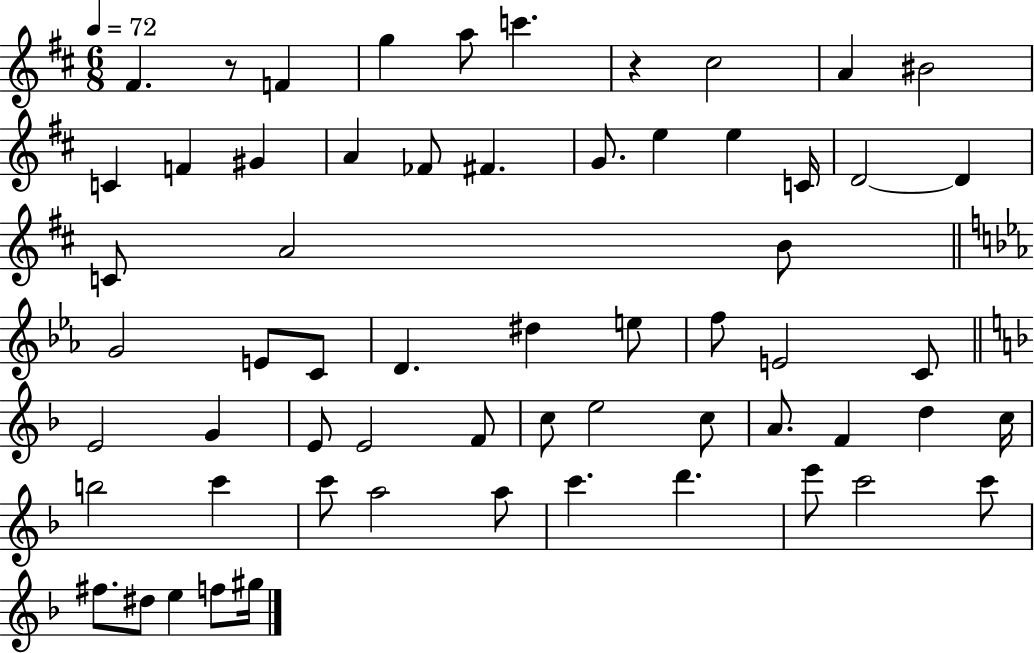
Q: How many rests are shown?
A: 2